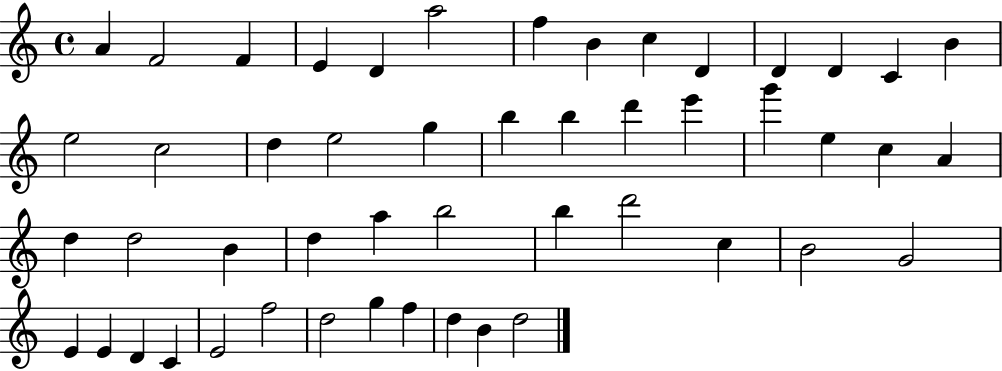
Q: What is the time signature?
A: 4/4